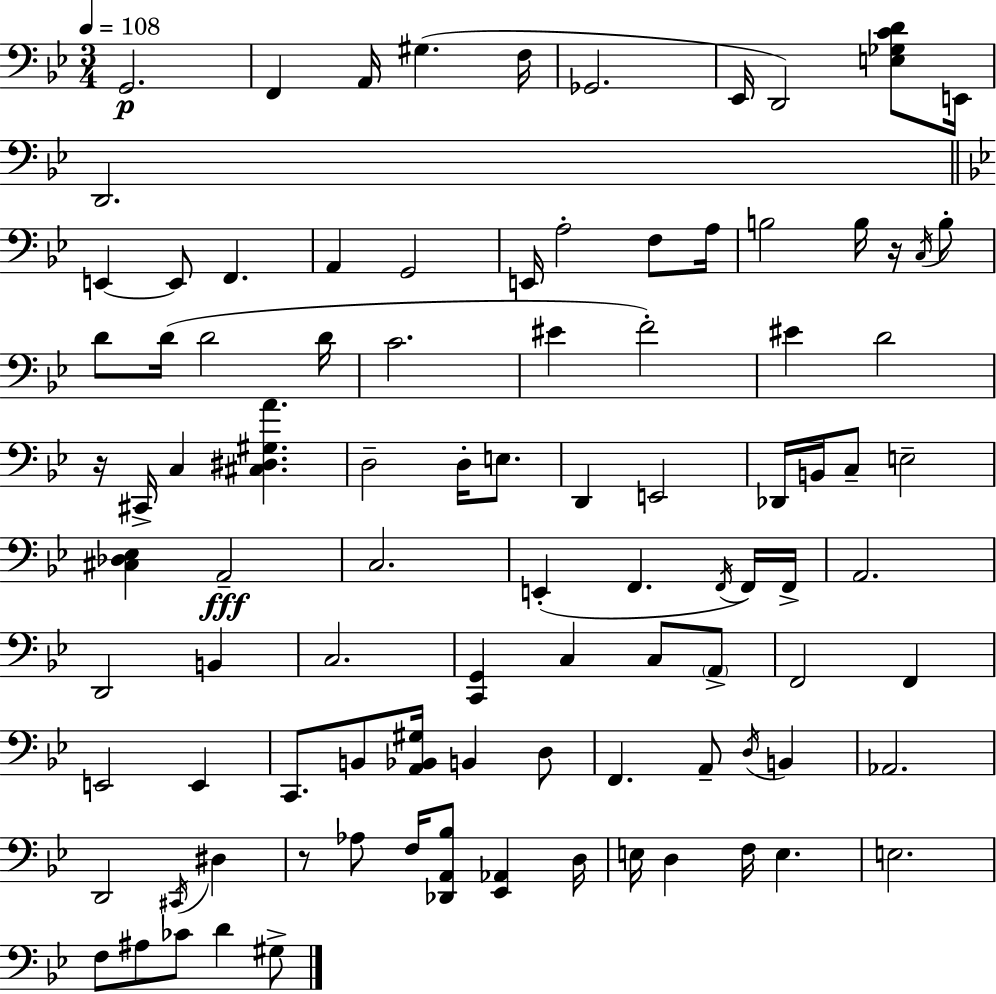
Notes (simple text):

G2/h. F2/q A2/s G#3/q. F3/s Gb2/h. Eb2/s D2/h [E3,Gb3,C4,D4]/e E2/s D2/h. E2/q E2/e F2/q. A2/q G2/h E2/s A3/h F3/e A3/s B3/h B3/s R/s {C3/s} B3/e D4/e D4/s D4/h D4/s C4/h. E#4/q F4/h E#4/q D4/h R/s C#2/s C3/q [C#3,D#3,G#3,A4]/q. D3/h D3/s E3/e. D2/q E2/h Db2/s B2/s C3/e E3/h [C#3,Db3,Eb3]/q A2/h C3/h. E2/q F2/q. {F2/s} F2/s F2/s A2/h. D2/h B2/q C3/h. [C2,G2]/q C3/q C3/e A2/e F2/h F2/q E2/h E2/q C2/e. B2/e [A2,Bb2,G#3]/s B2/q D3/e F2/q. A2/e {D3/s} B2/q Ab2/h. D2/h {C#2/s} D#3/q R/e Ab3/e F3/s [Db2,A2,Bb3]/e [Eb2,Ab2]/q D3/s E3/s D3/q F3/s E3/q. E3/h. F3/e A#3/e Cb4/e D4/q G#3/e